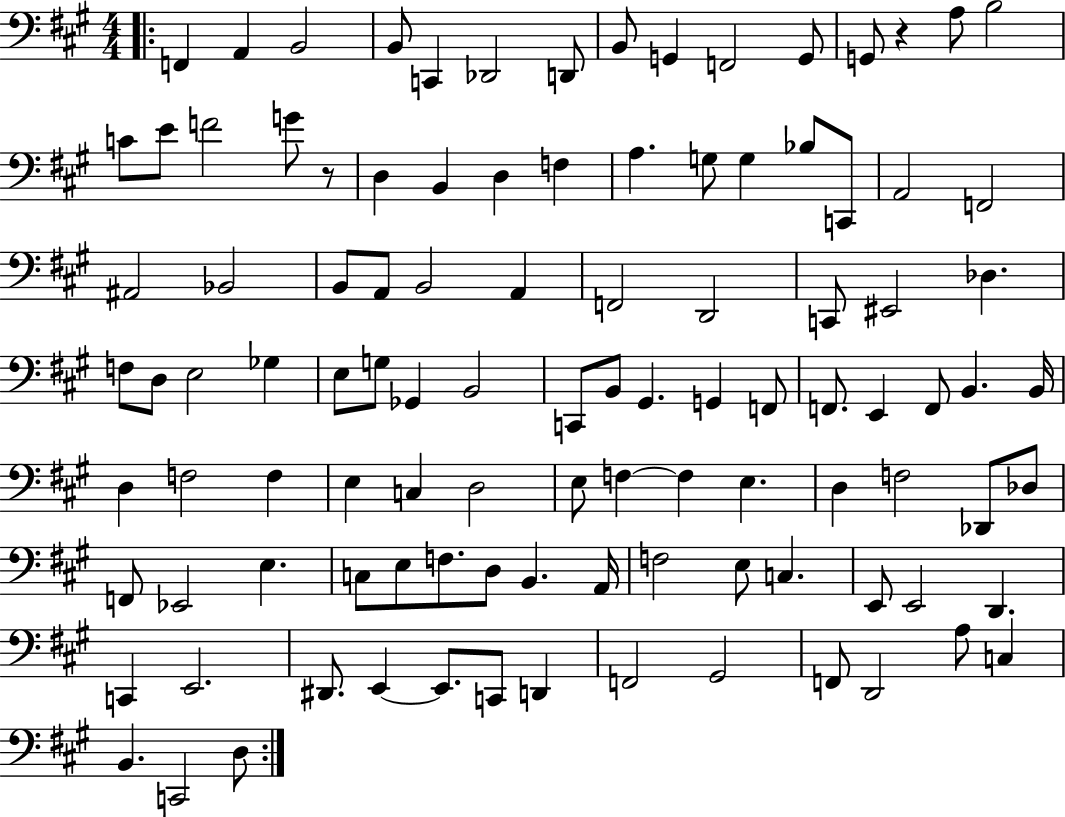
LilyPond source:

{
  \clef bass
  \numericTimeSignature
  \time 4/4
  \key a \major
  \repeat volta 2 { \bar ".|:" f,4 a,4 b,2 | b,8 c,4 des,2 d,8 | b,8 g,4 f,2 g,8 | g,8 r4 a8 b2 | \break c'8 e'8 f'2 g'8 r8 | d4 b,4 d4 f4 | a4. g8 g4 bes8 c,8 | a,2 f,2 | \break ais,2 bes,2 | b,8 a,8 b,2 a,4 | f,2 d,2 | c,8 eis,2 des4. | \break f8 d8 e2 ges4 | e8 g8 ges,4 b,2 | c,8 b,8 gis,4. g,4 f,8 | f,8. e,4 f,8 b,4. b,16 | \break d4 f2 f4 | e4 c4 d2 | e8 f4~ f4 e4. | d4 f2 des,8 des8 | \break f,8 ees,2 e4. | c8 e8 f8. d8 b,4. a,16 | f2 e8 c4. | e,8 e,2 d,4. | \break c,4 e,2. | dis,8. e,4~ e,8. c,8 d,4 | f,2 gis,2 | f,8 d,2 a8 c4 | \break b,4. c,2 d8 | }
}